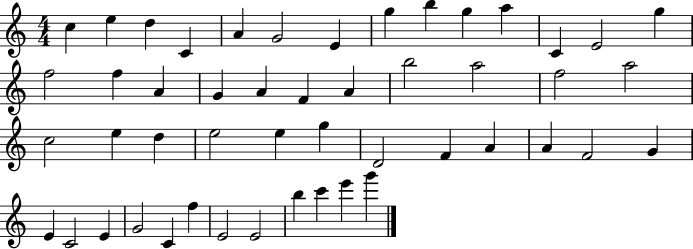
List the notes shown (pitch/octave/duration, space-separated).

C5/q E5/q D5/q C4/q A4/q G4/h E4/q G5/q B5/q G5/q A5/q C4/q E4/h G5/q F5/h F5/q A4/q G4/q A4/q F4/q A4/q B5/h A5/h F5/h A5/h C5/h E5/q D5/q E5/h E5/q G5/q D4/h F4/q A4/q A4/q F4/h G4/q E4/q C4/h E4/q G4/h C4/q F5/q E4/h E4/h B5/q C6/q E6/q G6/q